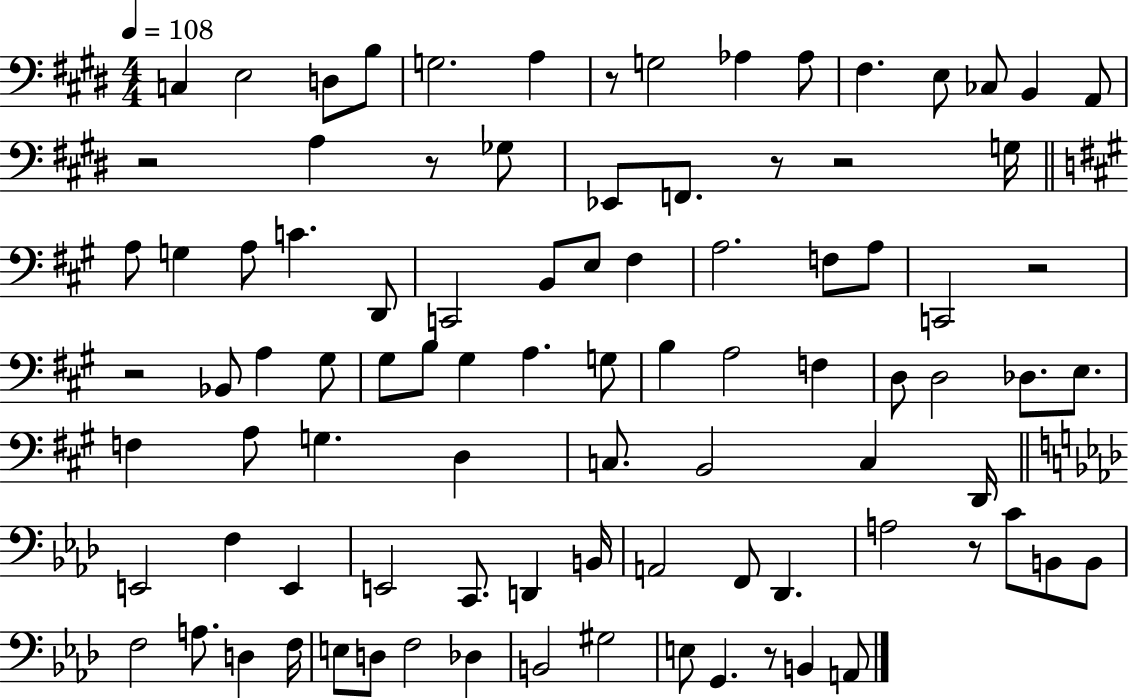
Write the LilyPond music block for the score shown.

{
  \clef bass
  \numericTimeSignature
  \time 4/4
  \key e \major
  \tempo 4 = 108
  c4 e2 d8 b8 | g2. a4 | r8 g2 aes4 aes8 | fis4. e8 ces8 b,4 a,8 | \break r2 a4 r8 ges8 | ees,8 f,8. r8 r2 g16 | \bar "||" \break \key a \major a8 g4 a8 c'4. d,8 | c,2 b,8 e8 fis4 | a2. f8 a8 | c,2 r2 | \break r2 bes,8 a4 gis8 | gis8 b8 gis4 a4. g8 | b4 a2 f4 | d8 d2 des8. e8. | \break f4 a8 g4. d4 | c8. b,2 c4 d,16 | \bar "||" \break \key f \minor e,2 f4 e,4 | e,2 c,8. d,4 b,16 | a,2 f,8 des,4. | a2 r8 c'8 b,8 b,8 | \break f2 a8. d4 f16 | e8 d8 f2 des4 | b,2 gis2 | e8 g,4. r8 b,4 a,8 | \break \bar "|."
}